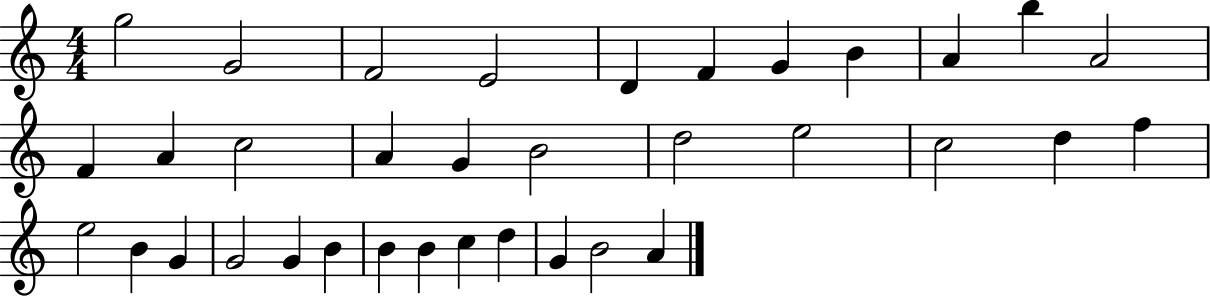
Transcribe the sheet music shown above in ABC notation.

X:1
T:
M:4/4
L:1/8
K:C
g4 G4 | F4 E4 | D2 F2 G2 B2 | A2 b2 A4 |
F2 A2 c4 | A2 G2 B4 | d4 e4 | c4 d2 f2 |
e4 B2 G2 | G4 G2 B2 | B2 B2 c2 d2 | G2 B4 A2 |]